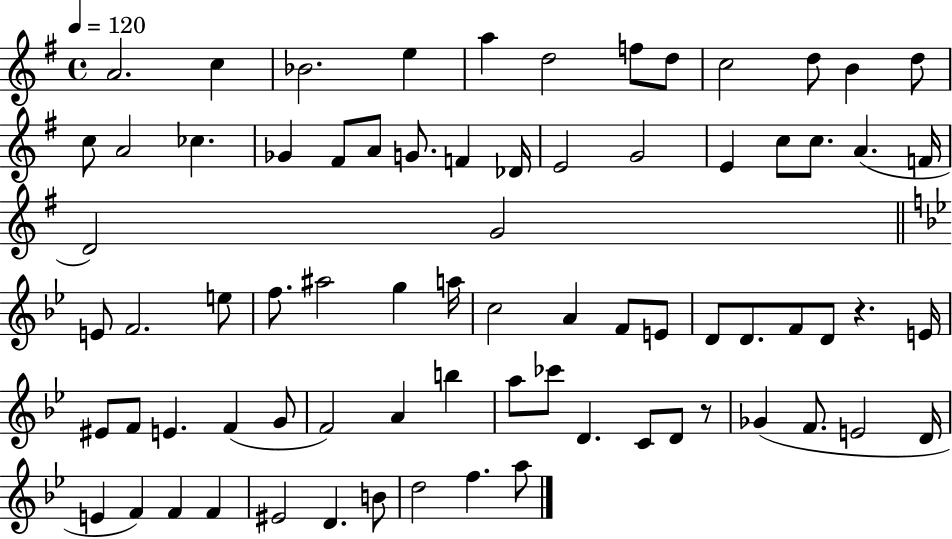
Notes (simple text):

A4/h. C5/q Bb4/h. E5/q A5/q D5/h F5/e D5/e C5/h D5/e B4/q D5/e C5/e A4/h Cb5/q. Gb4/q F#4/e A4/e G4/e. F4/q Db4/s E4/h G4/h E4/q C5/e C5/e. A4/q. F4/s D4/h G4/h E4/e F4/h. E5/e F5/e. A#5/h G5/q A5/s C5/h A4/q F4/e E4/e D4/e D4/e. F4/e D4/e R/q. E4/s E#4/e F4/e E4/q. F4/q G4/e F4/h A4/q B5/q A5/e Cb6/e D4/q. C4/e D4/e R/e Gb4/q F4/e. E4/h D4/s E4/q F4/q F4/q F4/q E#4/h D4/q. B4/e D5/h F5/q. A5/e